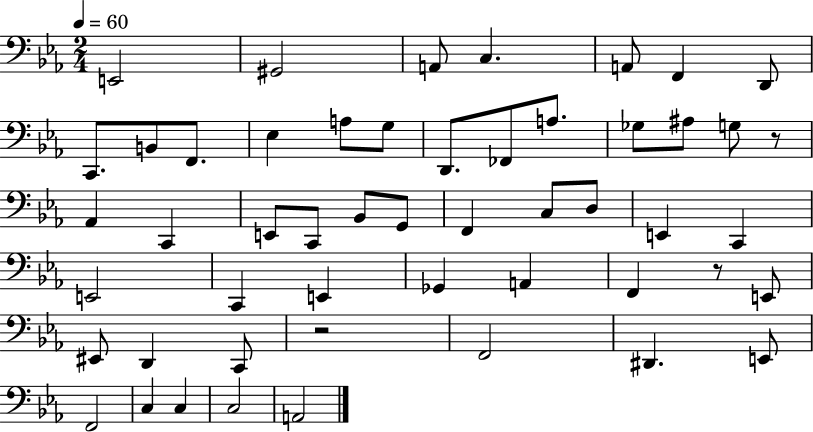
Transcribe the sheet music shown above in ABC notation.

X:1
T:
M:2/4
L:1/8
Q:1/4=60
K:Eb clef=bass
=E,,4 | ^G,,4 | =A,, C,3 | =A,, F,,2 D,, |
C,,3/2 =B,, F,,3/2 | E,2 =A, G, | D,,3/2 _F,, =A,3/2 | _G, ^A, =G, z |
A,,2 C,,2 | =E,, C,, B,, G,, | F,,2 C, D, | =E,,2 C,,2 |
=E,,4 | C,,2 =E,,2 | _G,,2 =A,,2 | F,,2 z =E,, |
^E,, D,,2 C,, | z4 | F,,4 | ^D,,3 =E,, |
F,,4 | C,2 C,2 | C,4 | =A,,4 |]